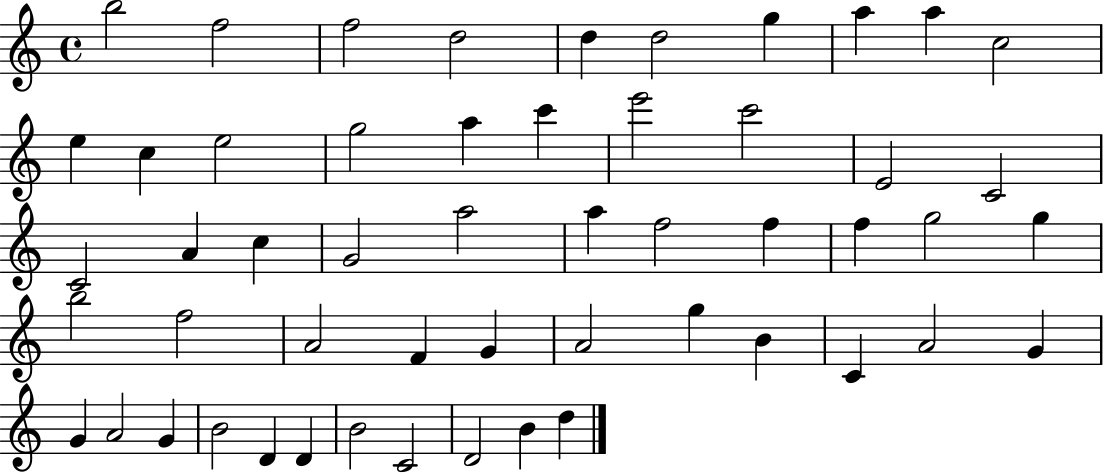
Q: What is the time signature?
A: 4/4